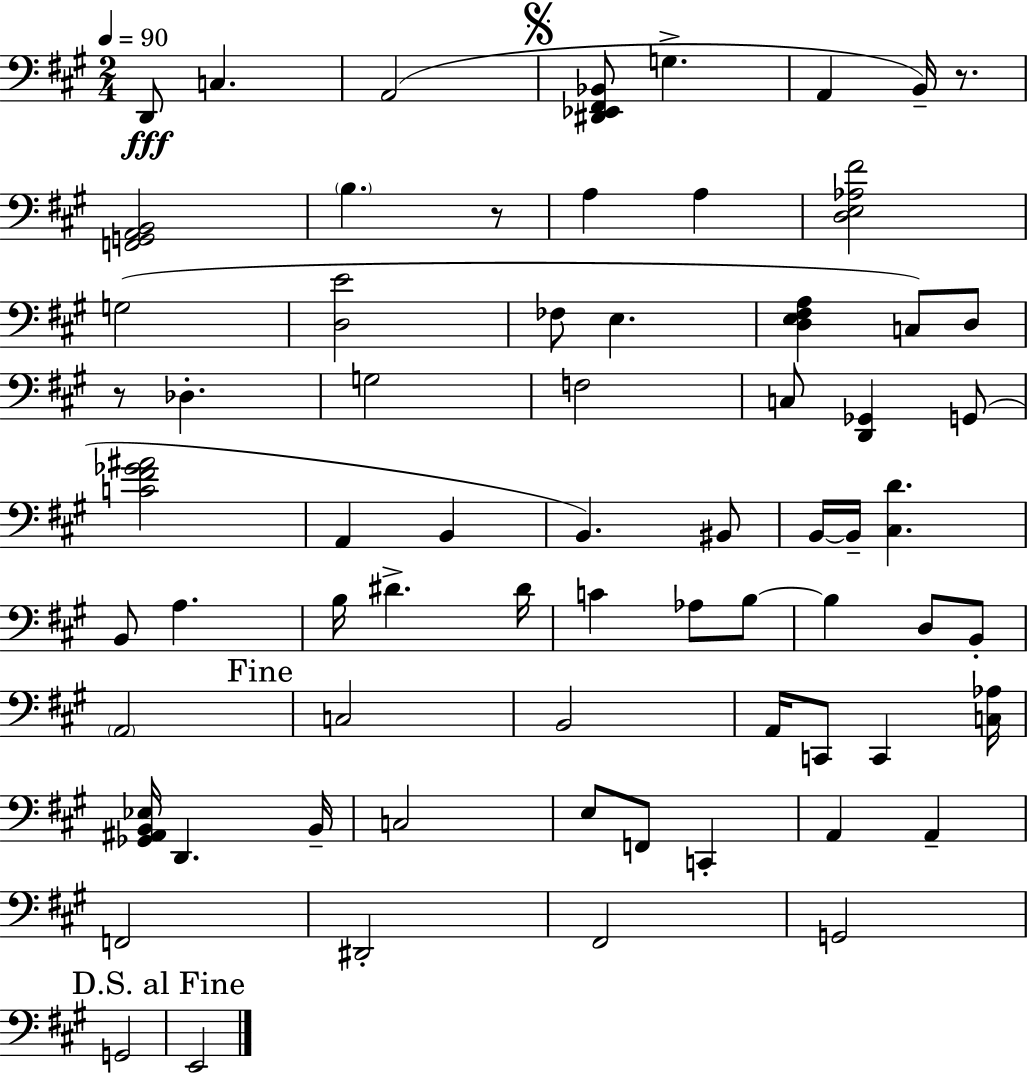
D2/e C3/q. A2/h [D#2,Eb2,F#2,Bb2]/e G3/q. A2/q B2/s R/e. [F2,G2,A2,B2]/h B3/q. R/e A3/q A3/q [D3,E3,Ab3,F#4]/h G3/h [D3,E4]/h Fb3/e E3/q. [D3,E3,F#3,A3]/q C3/e D3/e R/e Db3/q. G3/h F3/h C3/e [D2,Gb2]/q G2/e [C4,F#4,Gb4,A#4]/h A2/q B2/q B2/q. B#2/e B2/s B2/s [C#3,D4]/q. B2/e A3/q. B3/s D#4/q. D#4/s C4/q Ab3/e B3/e B3/q D3/e B2/e A2/h C3/h B2/h A2/s C2/e C2/q [C3,Ab3]/s [Gb2,A#2,B2,Eb3]/s D2/q. B2/s C3/h E3/e F2/e C2/q A2/q A2/q F2/h D#2/h F#2/h G2/h G2/h E2/h